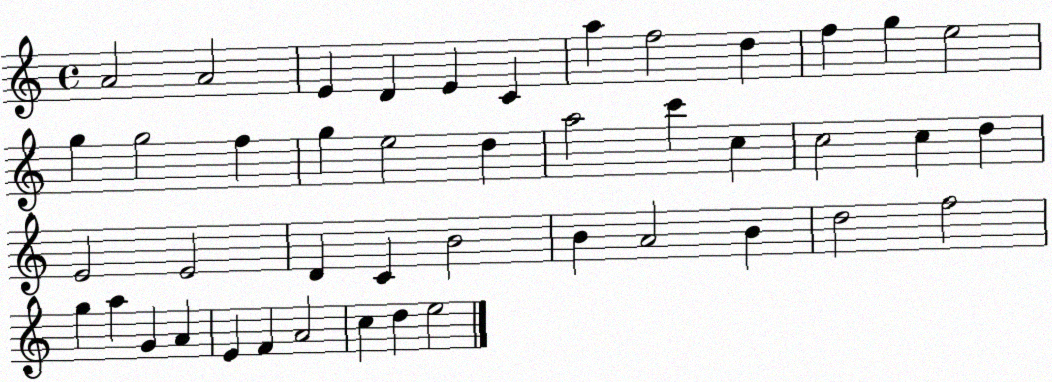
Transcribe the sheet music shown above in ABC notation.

X:1
T:
M:C
L:1/8
K:C
A4 A4 | E2 D2 E2 C2 | a2 f4 d2 | f2 g2 e4 |
g2 g4 f2 | g2 e4 d2 | a4 c'2 c2 | c4 c2 d2 |
E4 E4 | D2 C2 B4 | B2 A4 B2 | d4 f4 |
g2 a2 G2 A2 | E2 F2 A4 | c2 d2 e4 |]